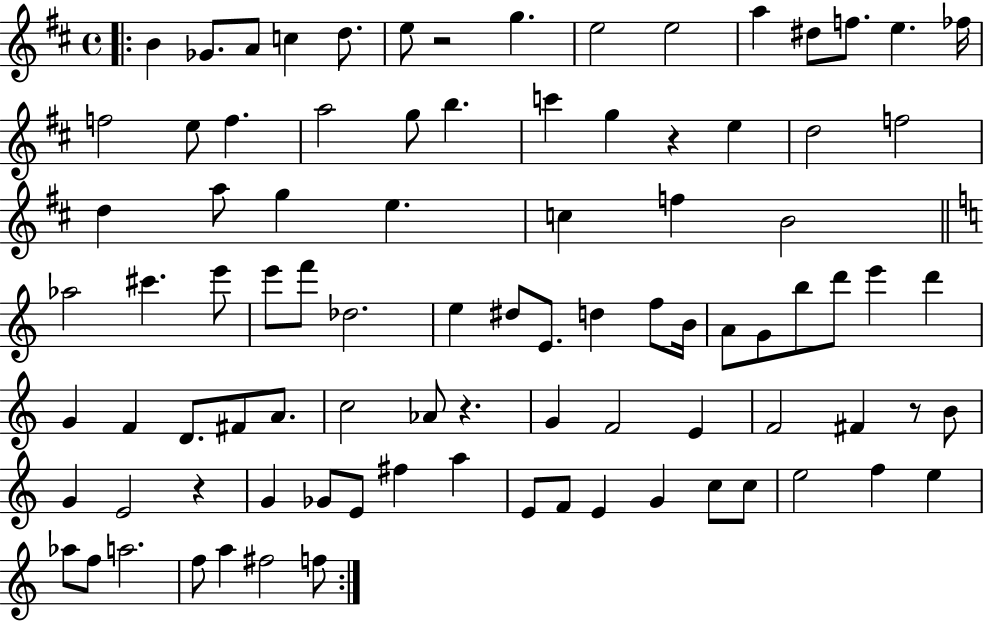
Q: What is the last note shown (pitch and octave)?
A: F5